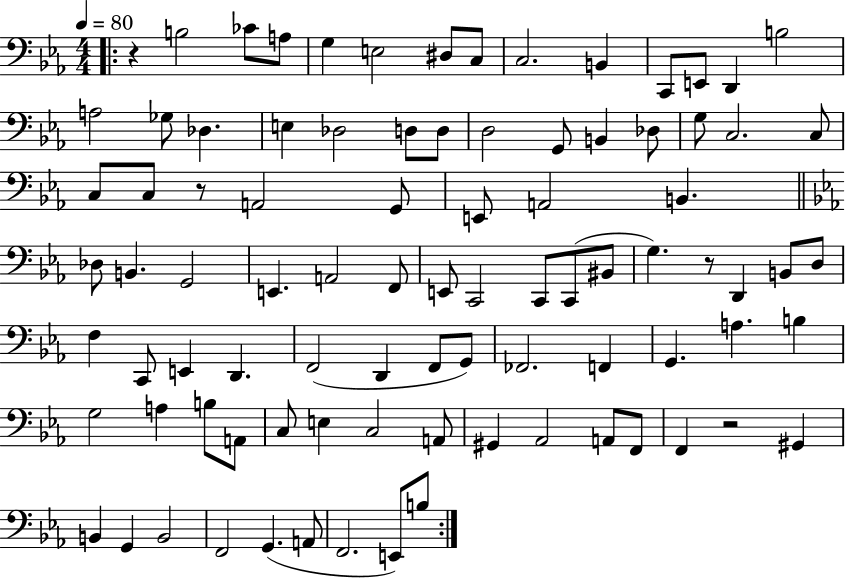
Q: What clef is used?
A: bass